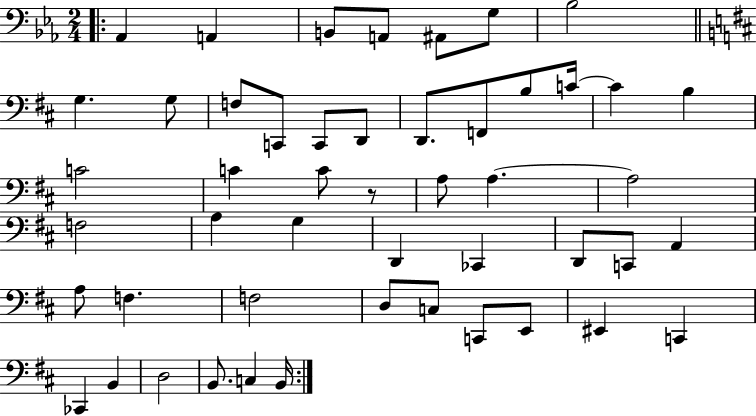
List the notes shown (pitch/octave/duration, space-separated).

Ab2/q A2/q B2/e A2/e A#2/e G3/e Bb3/h G3/q. G3/e F3/e C2/e C2/e D2/e D2/e. F2/e B3/e C4/s C4/q B3/q C4/h C4/q C4/e R/e A3/e A3/q. A3/h F3/h A3/q G3/q D2/q Cb2/q D2/e C2/e A2/q A3/e F3/q. F3/h D3/e C3/e C2/e E2/e E#2/q C2/q Cb2/q B2/q D3/h B2/e. C3/q B2/s